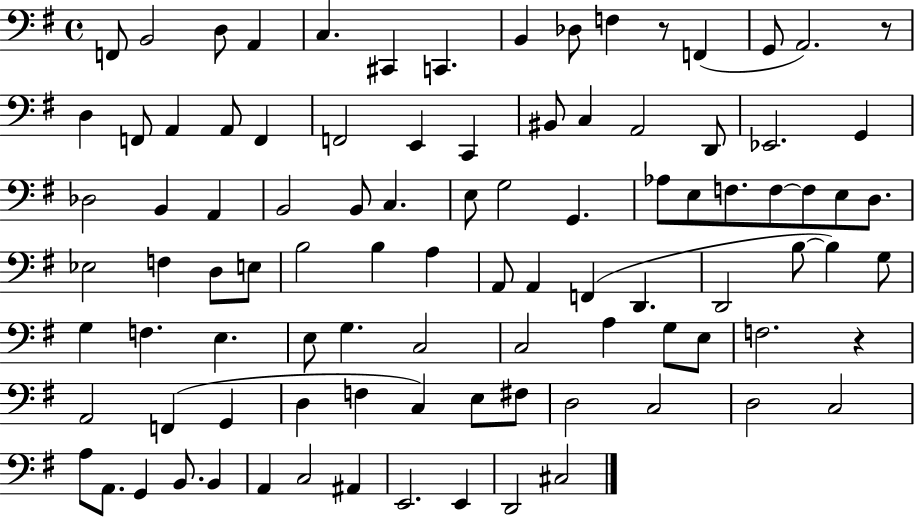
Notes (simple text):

F2/e B2/h D3/e A2/q C3/q. C#2/q C2/q. B2/q Db3/e F3/q R/e F2/q G2/e A2/h. R/e D3/q F2/e A2/q A2/e F2/q F2/h E2/q C2/q B#2/e C3/q A2/h D2/e Eb2/h. G2/q Db3/h B2/q A2/q B2/h B2/e C3/q. E3/e G3/h G2/q. Ab3/e E3/e F3/e. F3/e F3/e E3/e D3/e. Eb3/h F3/q D3/e E3/e B3/h B3/q A3/q A2/e A2/q F2/q D2/q. D2/h B3/e B3/q G3/e G3/q F3/q. E3/q. E3/e G3/q. C3/h C3/h A3/q G3/e E3/e F3/h. R/q A2/h F2/q G2/q D3/q F3/q C3/q E3/e F#3/e D3/h C3/h D3/h C3/h A3/e A2/e. G2/q B2/e. B2/q A2/q C3/h A#2/q E2/h. E2/q D2/h C#3/h